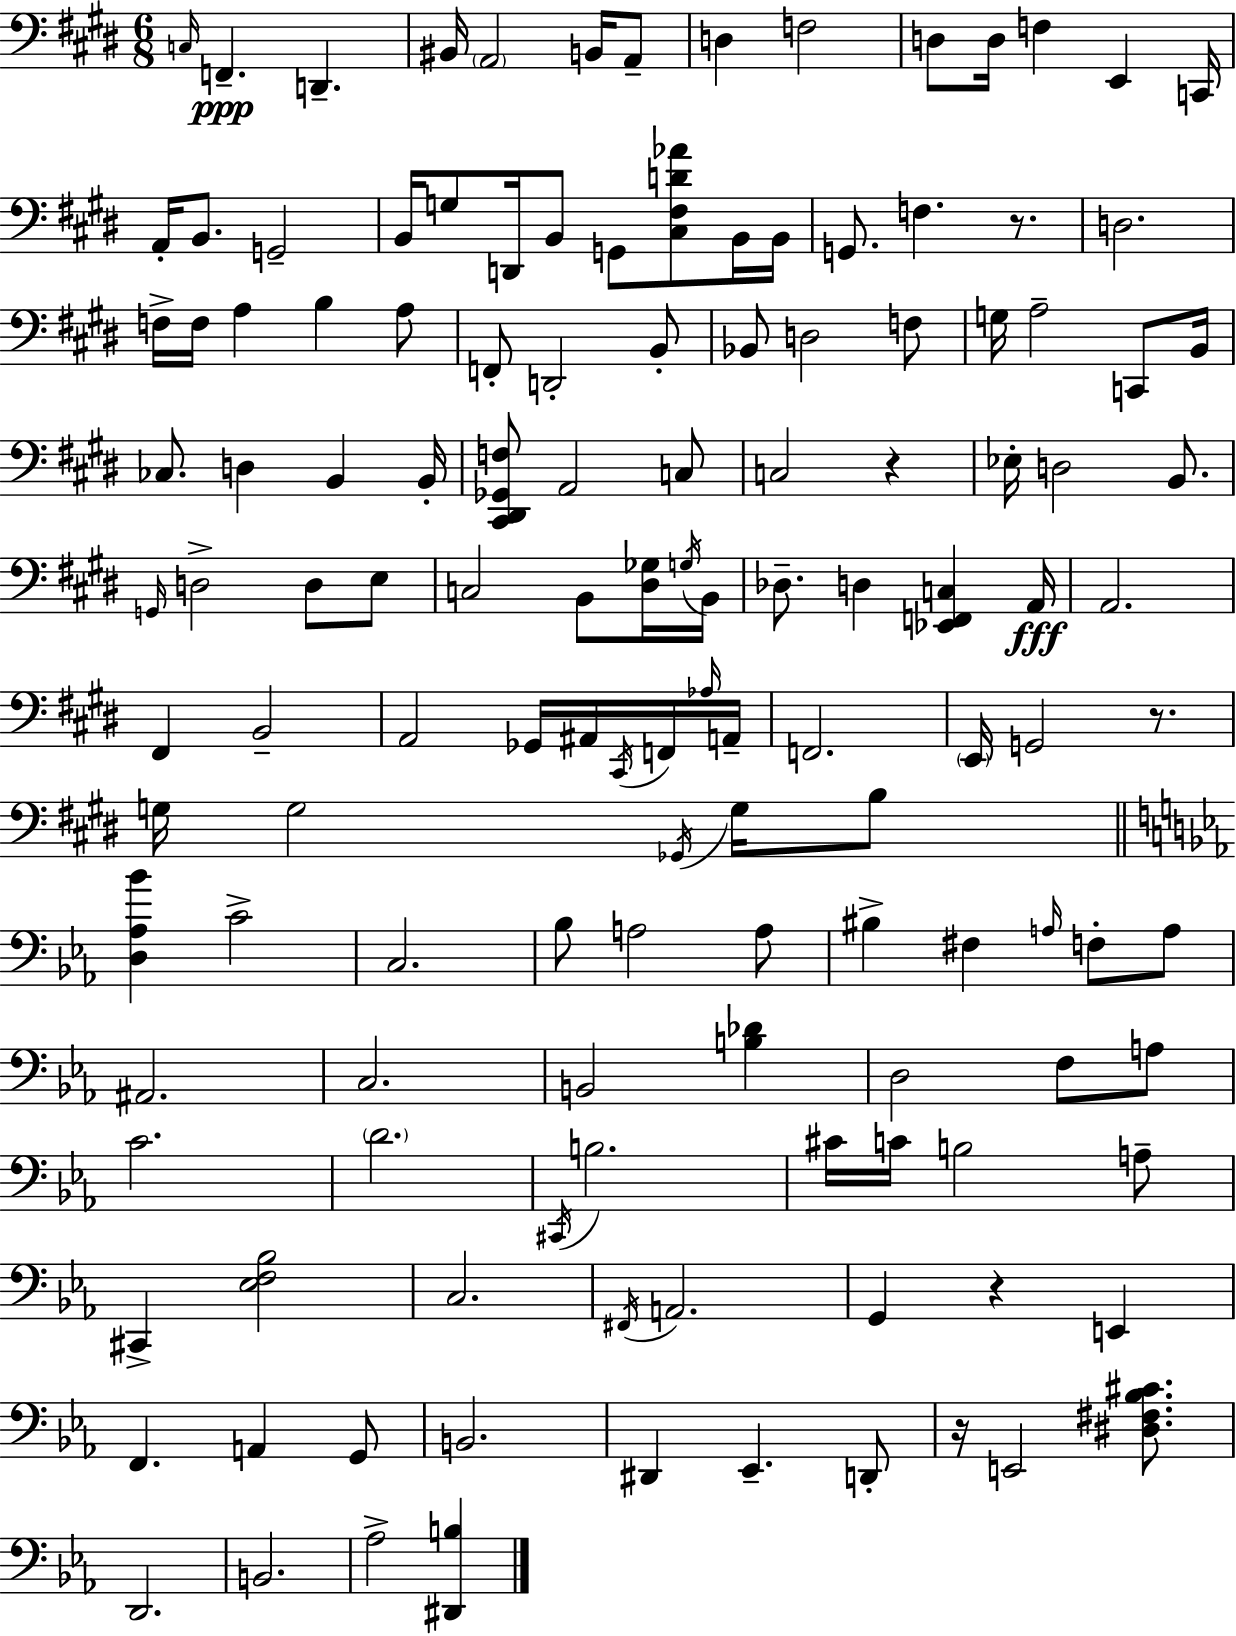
{
  \clef bass
  \numericTimeSignature
  \time 6/8
  \key e \major
  \grace { c16 }\ppp f,4.-- d,4.-- | bis,16 \parenthesize a,2 b,16 a,8-- | d4 f2 | d8 d16 f4 e,4 c,16 | \break a,16-. b,8. g,2-- | b,16 g8 d,16 b,8 g,8 <cis fis d' aes'>8 b,16 b,16 | g,8. f4. r8. | d2. | \break f16-> f16 a4 b4 a8 | f,8-. d,2-. b,8-. | bes,8 d2 f8 | g16 a2-- c,8 b,16 | \break ces8. d4 b,4 b,16-. | <cis, dis, ges, f>8 a,2 c8 | c2 r4 | ees16-. d2 b,8. | \break \grace { g,16 } d2-> d8 e8 | c2 b,8 <dis ges>16 \acciaccatura { g16 } b,16 | des8.-- d4 <ees, f, c>4 a,16\fff | a,2. | \break fis,4 b,2-- | a,2 ges,16 ais,16 \acciaccatura { cis,16 } f,16 \grace { aes16 } a,16-- | f,2. | \parenthesize e,16 g,2 r8. | \break g16 g2 \acciaccatura { ges,16 } g16 b8 | \bar "||" \break \key ees \major <d aes bes'>4 c'2-> | c2. | bes8 a2 a8 | bis4-> fis4 \grace { a16 } f8-. a8 | \break ais,2. | c2. | b,2 <b des'>4 | d2 f8 a8 | \break c'2. | \parenthesize d'2. | \acciaccatura { cis,16 } b2. | cis'16 c'16 b2 a8-- | \break cis,4-> <ees f bes>2 | c2. | \acciaccatura { fis,16 } a,2. | g,4 r4 e,4 | \break f,4. a,4 g,8 | b,2. | dis,4 ees,4.-- d,8-. | r16 e,2 <dis fis bes cis'>8. | \break d,2. | b,2. | aes2-> <dis, b>4 | \bar "|."
}